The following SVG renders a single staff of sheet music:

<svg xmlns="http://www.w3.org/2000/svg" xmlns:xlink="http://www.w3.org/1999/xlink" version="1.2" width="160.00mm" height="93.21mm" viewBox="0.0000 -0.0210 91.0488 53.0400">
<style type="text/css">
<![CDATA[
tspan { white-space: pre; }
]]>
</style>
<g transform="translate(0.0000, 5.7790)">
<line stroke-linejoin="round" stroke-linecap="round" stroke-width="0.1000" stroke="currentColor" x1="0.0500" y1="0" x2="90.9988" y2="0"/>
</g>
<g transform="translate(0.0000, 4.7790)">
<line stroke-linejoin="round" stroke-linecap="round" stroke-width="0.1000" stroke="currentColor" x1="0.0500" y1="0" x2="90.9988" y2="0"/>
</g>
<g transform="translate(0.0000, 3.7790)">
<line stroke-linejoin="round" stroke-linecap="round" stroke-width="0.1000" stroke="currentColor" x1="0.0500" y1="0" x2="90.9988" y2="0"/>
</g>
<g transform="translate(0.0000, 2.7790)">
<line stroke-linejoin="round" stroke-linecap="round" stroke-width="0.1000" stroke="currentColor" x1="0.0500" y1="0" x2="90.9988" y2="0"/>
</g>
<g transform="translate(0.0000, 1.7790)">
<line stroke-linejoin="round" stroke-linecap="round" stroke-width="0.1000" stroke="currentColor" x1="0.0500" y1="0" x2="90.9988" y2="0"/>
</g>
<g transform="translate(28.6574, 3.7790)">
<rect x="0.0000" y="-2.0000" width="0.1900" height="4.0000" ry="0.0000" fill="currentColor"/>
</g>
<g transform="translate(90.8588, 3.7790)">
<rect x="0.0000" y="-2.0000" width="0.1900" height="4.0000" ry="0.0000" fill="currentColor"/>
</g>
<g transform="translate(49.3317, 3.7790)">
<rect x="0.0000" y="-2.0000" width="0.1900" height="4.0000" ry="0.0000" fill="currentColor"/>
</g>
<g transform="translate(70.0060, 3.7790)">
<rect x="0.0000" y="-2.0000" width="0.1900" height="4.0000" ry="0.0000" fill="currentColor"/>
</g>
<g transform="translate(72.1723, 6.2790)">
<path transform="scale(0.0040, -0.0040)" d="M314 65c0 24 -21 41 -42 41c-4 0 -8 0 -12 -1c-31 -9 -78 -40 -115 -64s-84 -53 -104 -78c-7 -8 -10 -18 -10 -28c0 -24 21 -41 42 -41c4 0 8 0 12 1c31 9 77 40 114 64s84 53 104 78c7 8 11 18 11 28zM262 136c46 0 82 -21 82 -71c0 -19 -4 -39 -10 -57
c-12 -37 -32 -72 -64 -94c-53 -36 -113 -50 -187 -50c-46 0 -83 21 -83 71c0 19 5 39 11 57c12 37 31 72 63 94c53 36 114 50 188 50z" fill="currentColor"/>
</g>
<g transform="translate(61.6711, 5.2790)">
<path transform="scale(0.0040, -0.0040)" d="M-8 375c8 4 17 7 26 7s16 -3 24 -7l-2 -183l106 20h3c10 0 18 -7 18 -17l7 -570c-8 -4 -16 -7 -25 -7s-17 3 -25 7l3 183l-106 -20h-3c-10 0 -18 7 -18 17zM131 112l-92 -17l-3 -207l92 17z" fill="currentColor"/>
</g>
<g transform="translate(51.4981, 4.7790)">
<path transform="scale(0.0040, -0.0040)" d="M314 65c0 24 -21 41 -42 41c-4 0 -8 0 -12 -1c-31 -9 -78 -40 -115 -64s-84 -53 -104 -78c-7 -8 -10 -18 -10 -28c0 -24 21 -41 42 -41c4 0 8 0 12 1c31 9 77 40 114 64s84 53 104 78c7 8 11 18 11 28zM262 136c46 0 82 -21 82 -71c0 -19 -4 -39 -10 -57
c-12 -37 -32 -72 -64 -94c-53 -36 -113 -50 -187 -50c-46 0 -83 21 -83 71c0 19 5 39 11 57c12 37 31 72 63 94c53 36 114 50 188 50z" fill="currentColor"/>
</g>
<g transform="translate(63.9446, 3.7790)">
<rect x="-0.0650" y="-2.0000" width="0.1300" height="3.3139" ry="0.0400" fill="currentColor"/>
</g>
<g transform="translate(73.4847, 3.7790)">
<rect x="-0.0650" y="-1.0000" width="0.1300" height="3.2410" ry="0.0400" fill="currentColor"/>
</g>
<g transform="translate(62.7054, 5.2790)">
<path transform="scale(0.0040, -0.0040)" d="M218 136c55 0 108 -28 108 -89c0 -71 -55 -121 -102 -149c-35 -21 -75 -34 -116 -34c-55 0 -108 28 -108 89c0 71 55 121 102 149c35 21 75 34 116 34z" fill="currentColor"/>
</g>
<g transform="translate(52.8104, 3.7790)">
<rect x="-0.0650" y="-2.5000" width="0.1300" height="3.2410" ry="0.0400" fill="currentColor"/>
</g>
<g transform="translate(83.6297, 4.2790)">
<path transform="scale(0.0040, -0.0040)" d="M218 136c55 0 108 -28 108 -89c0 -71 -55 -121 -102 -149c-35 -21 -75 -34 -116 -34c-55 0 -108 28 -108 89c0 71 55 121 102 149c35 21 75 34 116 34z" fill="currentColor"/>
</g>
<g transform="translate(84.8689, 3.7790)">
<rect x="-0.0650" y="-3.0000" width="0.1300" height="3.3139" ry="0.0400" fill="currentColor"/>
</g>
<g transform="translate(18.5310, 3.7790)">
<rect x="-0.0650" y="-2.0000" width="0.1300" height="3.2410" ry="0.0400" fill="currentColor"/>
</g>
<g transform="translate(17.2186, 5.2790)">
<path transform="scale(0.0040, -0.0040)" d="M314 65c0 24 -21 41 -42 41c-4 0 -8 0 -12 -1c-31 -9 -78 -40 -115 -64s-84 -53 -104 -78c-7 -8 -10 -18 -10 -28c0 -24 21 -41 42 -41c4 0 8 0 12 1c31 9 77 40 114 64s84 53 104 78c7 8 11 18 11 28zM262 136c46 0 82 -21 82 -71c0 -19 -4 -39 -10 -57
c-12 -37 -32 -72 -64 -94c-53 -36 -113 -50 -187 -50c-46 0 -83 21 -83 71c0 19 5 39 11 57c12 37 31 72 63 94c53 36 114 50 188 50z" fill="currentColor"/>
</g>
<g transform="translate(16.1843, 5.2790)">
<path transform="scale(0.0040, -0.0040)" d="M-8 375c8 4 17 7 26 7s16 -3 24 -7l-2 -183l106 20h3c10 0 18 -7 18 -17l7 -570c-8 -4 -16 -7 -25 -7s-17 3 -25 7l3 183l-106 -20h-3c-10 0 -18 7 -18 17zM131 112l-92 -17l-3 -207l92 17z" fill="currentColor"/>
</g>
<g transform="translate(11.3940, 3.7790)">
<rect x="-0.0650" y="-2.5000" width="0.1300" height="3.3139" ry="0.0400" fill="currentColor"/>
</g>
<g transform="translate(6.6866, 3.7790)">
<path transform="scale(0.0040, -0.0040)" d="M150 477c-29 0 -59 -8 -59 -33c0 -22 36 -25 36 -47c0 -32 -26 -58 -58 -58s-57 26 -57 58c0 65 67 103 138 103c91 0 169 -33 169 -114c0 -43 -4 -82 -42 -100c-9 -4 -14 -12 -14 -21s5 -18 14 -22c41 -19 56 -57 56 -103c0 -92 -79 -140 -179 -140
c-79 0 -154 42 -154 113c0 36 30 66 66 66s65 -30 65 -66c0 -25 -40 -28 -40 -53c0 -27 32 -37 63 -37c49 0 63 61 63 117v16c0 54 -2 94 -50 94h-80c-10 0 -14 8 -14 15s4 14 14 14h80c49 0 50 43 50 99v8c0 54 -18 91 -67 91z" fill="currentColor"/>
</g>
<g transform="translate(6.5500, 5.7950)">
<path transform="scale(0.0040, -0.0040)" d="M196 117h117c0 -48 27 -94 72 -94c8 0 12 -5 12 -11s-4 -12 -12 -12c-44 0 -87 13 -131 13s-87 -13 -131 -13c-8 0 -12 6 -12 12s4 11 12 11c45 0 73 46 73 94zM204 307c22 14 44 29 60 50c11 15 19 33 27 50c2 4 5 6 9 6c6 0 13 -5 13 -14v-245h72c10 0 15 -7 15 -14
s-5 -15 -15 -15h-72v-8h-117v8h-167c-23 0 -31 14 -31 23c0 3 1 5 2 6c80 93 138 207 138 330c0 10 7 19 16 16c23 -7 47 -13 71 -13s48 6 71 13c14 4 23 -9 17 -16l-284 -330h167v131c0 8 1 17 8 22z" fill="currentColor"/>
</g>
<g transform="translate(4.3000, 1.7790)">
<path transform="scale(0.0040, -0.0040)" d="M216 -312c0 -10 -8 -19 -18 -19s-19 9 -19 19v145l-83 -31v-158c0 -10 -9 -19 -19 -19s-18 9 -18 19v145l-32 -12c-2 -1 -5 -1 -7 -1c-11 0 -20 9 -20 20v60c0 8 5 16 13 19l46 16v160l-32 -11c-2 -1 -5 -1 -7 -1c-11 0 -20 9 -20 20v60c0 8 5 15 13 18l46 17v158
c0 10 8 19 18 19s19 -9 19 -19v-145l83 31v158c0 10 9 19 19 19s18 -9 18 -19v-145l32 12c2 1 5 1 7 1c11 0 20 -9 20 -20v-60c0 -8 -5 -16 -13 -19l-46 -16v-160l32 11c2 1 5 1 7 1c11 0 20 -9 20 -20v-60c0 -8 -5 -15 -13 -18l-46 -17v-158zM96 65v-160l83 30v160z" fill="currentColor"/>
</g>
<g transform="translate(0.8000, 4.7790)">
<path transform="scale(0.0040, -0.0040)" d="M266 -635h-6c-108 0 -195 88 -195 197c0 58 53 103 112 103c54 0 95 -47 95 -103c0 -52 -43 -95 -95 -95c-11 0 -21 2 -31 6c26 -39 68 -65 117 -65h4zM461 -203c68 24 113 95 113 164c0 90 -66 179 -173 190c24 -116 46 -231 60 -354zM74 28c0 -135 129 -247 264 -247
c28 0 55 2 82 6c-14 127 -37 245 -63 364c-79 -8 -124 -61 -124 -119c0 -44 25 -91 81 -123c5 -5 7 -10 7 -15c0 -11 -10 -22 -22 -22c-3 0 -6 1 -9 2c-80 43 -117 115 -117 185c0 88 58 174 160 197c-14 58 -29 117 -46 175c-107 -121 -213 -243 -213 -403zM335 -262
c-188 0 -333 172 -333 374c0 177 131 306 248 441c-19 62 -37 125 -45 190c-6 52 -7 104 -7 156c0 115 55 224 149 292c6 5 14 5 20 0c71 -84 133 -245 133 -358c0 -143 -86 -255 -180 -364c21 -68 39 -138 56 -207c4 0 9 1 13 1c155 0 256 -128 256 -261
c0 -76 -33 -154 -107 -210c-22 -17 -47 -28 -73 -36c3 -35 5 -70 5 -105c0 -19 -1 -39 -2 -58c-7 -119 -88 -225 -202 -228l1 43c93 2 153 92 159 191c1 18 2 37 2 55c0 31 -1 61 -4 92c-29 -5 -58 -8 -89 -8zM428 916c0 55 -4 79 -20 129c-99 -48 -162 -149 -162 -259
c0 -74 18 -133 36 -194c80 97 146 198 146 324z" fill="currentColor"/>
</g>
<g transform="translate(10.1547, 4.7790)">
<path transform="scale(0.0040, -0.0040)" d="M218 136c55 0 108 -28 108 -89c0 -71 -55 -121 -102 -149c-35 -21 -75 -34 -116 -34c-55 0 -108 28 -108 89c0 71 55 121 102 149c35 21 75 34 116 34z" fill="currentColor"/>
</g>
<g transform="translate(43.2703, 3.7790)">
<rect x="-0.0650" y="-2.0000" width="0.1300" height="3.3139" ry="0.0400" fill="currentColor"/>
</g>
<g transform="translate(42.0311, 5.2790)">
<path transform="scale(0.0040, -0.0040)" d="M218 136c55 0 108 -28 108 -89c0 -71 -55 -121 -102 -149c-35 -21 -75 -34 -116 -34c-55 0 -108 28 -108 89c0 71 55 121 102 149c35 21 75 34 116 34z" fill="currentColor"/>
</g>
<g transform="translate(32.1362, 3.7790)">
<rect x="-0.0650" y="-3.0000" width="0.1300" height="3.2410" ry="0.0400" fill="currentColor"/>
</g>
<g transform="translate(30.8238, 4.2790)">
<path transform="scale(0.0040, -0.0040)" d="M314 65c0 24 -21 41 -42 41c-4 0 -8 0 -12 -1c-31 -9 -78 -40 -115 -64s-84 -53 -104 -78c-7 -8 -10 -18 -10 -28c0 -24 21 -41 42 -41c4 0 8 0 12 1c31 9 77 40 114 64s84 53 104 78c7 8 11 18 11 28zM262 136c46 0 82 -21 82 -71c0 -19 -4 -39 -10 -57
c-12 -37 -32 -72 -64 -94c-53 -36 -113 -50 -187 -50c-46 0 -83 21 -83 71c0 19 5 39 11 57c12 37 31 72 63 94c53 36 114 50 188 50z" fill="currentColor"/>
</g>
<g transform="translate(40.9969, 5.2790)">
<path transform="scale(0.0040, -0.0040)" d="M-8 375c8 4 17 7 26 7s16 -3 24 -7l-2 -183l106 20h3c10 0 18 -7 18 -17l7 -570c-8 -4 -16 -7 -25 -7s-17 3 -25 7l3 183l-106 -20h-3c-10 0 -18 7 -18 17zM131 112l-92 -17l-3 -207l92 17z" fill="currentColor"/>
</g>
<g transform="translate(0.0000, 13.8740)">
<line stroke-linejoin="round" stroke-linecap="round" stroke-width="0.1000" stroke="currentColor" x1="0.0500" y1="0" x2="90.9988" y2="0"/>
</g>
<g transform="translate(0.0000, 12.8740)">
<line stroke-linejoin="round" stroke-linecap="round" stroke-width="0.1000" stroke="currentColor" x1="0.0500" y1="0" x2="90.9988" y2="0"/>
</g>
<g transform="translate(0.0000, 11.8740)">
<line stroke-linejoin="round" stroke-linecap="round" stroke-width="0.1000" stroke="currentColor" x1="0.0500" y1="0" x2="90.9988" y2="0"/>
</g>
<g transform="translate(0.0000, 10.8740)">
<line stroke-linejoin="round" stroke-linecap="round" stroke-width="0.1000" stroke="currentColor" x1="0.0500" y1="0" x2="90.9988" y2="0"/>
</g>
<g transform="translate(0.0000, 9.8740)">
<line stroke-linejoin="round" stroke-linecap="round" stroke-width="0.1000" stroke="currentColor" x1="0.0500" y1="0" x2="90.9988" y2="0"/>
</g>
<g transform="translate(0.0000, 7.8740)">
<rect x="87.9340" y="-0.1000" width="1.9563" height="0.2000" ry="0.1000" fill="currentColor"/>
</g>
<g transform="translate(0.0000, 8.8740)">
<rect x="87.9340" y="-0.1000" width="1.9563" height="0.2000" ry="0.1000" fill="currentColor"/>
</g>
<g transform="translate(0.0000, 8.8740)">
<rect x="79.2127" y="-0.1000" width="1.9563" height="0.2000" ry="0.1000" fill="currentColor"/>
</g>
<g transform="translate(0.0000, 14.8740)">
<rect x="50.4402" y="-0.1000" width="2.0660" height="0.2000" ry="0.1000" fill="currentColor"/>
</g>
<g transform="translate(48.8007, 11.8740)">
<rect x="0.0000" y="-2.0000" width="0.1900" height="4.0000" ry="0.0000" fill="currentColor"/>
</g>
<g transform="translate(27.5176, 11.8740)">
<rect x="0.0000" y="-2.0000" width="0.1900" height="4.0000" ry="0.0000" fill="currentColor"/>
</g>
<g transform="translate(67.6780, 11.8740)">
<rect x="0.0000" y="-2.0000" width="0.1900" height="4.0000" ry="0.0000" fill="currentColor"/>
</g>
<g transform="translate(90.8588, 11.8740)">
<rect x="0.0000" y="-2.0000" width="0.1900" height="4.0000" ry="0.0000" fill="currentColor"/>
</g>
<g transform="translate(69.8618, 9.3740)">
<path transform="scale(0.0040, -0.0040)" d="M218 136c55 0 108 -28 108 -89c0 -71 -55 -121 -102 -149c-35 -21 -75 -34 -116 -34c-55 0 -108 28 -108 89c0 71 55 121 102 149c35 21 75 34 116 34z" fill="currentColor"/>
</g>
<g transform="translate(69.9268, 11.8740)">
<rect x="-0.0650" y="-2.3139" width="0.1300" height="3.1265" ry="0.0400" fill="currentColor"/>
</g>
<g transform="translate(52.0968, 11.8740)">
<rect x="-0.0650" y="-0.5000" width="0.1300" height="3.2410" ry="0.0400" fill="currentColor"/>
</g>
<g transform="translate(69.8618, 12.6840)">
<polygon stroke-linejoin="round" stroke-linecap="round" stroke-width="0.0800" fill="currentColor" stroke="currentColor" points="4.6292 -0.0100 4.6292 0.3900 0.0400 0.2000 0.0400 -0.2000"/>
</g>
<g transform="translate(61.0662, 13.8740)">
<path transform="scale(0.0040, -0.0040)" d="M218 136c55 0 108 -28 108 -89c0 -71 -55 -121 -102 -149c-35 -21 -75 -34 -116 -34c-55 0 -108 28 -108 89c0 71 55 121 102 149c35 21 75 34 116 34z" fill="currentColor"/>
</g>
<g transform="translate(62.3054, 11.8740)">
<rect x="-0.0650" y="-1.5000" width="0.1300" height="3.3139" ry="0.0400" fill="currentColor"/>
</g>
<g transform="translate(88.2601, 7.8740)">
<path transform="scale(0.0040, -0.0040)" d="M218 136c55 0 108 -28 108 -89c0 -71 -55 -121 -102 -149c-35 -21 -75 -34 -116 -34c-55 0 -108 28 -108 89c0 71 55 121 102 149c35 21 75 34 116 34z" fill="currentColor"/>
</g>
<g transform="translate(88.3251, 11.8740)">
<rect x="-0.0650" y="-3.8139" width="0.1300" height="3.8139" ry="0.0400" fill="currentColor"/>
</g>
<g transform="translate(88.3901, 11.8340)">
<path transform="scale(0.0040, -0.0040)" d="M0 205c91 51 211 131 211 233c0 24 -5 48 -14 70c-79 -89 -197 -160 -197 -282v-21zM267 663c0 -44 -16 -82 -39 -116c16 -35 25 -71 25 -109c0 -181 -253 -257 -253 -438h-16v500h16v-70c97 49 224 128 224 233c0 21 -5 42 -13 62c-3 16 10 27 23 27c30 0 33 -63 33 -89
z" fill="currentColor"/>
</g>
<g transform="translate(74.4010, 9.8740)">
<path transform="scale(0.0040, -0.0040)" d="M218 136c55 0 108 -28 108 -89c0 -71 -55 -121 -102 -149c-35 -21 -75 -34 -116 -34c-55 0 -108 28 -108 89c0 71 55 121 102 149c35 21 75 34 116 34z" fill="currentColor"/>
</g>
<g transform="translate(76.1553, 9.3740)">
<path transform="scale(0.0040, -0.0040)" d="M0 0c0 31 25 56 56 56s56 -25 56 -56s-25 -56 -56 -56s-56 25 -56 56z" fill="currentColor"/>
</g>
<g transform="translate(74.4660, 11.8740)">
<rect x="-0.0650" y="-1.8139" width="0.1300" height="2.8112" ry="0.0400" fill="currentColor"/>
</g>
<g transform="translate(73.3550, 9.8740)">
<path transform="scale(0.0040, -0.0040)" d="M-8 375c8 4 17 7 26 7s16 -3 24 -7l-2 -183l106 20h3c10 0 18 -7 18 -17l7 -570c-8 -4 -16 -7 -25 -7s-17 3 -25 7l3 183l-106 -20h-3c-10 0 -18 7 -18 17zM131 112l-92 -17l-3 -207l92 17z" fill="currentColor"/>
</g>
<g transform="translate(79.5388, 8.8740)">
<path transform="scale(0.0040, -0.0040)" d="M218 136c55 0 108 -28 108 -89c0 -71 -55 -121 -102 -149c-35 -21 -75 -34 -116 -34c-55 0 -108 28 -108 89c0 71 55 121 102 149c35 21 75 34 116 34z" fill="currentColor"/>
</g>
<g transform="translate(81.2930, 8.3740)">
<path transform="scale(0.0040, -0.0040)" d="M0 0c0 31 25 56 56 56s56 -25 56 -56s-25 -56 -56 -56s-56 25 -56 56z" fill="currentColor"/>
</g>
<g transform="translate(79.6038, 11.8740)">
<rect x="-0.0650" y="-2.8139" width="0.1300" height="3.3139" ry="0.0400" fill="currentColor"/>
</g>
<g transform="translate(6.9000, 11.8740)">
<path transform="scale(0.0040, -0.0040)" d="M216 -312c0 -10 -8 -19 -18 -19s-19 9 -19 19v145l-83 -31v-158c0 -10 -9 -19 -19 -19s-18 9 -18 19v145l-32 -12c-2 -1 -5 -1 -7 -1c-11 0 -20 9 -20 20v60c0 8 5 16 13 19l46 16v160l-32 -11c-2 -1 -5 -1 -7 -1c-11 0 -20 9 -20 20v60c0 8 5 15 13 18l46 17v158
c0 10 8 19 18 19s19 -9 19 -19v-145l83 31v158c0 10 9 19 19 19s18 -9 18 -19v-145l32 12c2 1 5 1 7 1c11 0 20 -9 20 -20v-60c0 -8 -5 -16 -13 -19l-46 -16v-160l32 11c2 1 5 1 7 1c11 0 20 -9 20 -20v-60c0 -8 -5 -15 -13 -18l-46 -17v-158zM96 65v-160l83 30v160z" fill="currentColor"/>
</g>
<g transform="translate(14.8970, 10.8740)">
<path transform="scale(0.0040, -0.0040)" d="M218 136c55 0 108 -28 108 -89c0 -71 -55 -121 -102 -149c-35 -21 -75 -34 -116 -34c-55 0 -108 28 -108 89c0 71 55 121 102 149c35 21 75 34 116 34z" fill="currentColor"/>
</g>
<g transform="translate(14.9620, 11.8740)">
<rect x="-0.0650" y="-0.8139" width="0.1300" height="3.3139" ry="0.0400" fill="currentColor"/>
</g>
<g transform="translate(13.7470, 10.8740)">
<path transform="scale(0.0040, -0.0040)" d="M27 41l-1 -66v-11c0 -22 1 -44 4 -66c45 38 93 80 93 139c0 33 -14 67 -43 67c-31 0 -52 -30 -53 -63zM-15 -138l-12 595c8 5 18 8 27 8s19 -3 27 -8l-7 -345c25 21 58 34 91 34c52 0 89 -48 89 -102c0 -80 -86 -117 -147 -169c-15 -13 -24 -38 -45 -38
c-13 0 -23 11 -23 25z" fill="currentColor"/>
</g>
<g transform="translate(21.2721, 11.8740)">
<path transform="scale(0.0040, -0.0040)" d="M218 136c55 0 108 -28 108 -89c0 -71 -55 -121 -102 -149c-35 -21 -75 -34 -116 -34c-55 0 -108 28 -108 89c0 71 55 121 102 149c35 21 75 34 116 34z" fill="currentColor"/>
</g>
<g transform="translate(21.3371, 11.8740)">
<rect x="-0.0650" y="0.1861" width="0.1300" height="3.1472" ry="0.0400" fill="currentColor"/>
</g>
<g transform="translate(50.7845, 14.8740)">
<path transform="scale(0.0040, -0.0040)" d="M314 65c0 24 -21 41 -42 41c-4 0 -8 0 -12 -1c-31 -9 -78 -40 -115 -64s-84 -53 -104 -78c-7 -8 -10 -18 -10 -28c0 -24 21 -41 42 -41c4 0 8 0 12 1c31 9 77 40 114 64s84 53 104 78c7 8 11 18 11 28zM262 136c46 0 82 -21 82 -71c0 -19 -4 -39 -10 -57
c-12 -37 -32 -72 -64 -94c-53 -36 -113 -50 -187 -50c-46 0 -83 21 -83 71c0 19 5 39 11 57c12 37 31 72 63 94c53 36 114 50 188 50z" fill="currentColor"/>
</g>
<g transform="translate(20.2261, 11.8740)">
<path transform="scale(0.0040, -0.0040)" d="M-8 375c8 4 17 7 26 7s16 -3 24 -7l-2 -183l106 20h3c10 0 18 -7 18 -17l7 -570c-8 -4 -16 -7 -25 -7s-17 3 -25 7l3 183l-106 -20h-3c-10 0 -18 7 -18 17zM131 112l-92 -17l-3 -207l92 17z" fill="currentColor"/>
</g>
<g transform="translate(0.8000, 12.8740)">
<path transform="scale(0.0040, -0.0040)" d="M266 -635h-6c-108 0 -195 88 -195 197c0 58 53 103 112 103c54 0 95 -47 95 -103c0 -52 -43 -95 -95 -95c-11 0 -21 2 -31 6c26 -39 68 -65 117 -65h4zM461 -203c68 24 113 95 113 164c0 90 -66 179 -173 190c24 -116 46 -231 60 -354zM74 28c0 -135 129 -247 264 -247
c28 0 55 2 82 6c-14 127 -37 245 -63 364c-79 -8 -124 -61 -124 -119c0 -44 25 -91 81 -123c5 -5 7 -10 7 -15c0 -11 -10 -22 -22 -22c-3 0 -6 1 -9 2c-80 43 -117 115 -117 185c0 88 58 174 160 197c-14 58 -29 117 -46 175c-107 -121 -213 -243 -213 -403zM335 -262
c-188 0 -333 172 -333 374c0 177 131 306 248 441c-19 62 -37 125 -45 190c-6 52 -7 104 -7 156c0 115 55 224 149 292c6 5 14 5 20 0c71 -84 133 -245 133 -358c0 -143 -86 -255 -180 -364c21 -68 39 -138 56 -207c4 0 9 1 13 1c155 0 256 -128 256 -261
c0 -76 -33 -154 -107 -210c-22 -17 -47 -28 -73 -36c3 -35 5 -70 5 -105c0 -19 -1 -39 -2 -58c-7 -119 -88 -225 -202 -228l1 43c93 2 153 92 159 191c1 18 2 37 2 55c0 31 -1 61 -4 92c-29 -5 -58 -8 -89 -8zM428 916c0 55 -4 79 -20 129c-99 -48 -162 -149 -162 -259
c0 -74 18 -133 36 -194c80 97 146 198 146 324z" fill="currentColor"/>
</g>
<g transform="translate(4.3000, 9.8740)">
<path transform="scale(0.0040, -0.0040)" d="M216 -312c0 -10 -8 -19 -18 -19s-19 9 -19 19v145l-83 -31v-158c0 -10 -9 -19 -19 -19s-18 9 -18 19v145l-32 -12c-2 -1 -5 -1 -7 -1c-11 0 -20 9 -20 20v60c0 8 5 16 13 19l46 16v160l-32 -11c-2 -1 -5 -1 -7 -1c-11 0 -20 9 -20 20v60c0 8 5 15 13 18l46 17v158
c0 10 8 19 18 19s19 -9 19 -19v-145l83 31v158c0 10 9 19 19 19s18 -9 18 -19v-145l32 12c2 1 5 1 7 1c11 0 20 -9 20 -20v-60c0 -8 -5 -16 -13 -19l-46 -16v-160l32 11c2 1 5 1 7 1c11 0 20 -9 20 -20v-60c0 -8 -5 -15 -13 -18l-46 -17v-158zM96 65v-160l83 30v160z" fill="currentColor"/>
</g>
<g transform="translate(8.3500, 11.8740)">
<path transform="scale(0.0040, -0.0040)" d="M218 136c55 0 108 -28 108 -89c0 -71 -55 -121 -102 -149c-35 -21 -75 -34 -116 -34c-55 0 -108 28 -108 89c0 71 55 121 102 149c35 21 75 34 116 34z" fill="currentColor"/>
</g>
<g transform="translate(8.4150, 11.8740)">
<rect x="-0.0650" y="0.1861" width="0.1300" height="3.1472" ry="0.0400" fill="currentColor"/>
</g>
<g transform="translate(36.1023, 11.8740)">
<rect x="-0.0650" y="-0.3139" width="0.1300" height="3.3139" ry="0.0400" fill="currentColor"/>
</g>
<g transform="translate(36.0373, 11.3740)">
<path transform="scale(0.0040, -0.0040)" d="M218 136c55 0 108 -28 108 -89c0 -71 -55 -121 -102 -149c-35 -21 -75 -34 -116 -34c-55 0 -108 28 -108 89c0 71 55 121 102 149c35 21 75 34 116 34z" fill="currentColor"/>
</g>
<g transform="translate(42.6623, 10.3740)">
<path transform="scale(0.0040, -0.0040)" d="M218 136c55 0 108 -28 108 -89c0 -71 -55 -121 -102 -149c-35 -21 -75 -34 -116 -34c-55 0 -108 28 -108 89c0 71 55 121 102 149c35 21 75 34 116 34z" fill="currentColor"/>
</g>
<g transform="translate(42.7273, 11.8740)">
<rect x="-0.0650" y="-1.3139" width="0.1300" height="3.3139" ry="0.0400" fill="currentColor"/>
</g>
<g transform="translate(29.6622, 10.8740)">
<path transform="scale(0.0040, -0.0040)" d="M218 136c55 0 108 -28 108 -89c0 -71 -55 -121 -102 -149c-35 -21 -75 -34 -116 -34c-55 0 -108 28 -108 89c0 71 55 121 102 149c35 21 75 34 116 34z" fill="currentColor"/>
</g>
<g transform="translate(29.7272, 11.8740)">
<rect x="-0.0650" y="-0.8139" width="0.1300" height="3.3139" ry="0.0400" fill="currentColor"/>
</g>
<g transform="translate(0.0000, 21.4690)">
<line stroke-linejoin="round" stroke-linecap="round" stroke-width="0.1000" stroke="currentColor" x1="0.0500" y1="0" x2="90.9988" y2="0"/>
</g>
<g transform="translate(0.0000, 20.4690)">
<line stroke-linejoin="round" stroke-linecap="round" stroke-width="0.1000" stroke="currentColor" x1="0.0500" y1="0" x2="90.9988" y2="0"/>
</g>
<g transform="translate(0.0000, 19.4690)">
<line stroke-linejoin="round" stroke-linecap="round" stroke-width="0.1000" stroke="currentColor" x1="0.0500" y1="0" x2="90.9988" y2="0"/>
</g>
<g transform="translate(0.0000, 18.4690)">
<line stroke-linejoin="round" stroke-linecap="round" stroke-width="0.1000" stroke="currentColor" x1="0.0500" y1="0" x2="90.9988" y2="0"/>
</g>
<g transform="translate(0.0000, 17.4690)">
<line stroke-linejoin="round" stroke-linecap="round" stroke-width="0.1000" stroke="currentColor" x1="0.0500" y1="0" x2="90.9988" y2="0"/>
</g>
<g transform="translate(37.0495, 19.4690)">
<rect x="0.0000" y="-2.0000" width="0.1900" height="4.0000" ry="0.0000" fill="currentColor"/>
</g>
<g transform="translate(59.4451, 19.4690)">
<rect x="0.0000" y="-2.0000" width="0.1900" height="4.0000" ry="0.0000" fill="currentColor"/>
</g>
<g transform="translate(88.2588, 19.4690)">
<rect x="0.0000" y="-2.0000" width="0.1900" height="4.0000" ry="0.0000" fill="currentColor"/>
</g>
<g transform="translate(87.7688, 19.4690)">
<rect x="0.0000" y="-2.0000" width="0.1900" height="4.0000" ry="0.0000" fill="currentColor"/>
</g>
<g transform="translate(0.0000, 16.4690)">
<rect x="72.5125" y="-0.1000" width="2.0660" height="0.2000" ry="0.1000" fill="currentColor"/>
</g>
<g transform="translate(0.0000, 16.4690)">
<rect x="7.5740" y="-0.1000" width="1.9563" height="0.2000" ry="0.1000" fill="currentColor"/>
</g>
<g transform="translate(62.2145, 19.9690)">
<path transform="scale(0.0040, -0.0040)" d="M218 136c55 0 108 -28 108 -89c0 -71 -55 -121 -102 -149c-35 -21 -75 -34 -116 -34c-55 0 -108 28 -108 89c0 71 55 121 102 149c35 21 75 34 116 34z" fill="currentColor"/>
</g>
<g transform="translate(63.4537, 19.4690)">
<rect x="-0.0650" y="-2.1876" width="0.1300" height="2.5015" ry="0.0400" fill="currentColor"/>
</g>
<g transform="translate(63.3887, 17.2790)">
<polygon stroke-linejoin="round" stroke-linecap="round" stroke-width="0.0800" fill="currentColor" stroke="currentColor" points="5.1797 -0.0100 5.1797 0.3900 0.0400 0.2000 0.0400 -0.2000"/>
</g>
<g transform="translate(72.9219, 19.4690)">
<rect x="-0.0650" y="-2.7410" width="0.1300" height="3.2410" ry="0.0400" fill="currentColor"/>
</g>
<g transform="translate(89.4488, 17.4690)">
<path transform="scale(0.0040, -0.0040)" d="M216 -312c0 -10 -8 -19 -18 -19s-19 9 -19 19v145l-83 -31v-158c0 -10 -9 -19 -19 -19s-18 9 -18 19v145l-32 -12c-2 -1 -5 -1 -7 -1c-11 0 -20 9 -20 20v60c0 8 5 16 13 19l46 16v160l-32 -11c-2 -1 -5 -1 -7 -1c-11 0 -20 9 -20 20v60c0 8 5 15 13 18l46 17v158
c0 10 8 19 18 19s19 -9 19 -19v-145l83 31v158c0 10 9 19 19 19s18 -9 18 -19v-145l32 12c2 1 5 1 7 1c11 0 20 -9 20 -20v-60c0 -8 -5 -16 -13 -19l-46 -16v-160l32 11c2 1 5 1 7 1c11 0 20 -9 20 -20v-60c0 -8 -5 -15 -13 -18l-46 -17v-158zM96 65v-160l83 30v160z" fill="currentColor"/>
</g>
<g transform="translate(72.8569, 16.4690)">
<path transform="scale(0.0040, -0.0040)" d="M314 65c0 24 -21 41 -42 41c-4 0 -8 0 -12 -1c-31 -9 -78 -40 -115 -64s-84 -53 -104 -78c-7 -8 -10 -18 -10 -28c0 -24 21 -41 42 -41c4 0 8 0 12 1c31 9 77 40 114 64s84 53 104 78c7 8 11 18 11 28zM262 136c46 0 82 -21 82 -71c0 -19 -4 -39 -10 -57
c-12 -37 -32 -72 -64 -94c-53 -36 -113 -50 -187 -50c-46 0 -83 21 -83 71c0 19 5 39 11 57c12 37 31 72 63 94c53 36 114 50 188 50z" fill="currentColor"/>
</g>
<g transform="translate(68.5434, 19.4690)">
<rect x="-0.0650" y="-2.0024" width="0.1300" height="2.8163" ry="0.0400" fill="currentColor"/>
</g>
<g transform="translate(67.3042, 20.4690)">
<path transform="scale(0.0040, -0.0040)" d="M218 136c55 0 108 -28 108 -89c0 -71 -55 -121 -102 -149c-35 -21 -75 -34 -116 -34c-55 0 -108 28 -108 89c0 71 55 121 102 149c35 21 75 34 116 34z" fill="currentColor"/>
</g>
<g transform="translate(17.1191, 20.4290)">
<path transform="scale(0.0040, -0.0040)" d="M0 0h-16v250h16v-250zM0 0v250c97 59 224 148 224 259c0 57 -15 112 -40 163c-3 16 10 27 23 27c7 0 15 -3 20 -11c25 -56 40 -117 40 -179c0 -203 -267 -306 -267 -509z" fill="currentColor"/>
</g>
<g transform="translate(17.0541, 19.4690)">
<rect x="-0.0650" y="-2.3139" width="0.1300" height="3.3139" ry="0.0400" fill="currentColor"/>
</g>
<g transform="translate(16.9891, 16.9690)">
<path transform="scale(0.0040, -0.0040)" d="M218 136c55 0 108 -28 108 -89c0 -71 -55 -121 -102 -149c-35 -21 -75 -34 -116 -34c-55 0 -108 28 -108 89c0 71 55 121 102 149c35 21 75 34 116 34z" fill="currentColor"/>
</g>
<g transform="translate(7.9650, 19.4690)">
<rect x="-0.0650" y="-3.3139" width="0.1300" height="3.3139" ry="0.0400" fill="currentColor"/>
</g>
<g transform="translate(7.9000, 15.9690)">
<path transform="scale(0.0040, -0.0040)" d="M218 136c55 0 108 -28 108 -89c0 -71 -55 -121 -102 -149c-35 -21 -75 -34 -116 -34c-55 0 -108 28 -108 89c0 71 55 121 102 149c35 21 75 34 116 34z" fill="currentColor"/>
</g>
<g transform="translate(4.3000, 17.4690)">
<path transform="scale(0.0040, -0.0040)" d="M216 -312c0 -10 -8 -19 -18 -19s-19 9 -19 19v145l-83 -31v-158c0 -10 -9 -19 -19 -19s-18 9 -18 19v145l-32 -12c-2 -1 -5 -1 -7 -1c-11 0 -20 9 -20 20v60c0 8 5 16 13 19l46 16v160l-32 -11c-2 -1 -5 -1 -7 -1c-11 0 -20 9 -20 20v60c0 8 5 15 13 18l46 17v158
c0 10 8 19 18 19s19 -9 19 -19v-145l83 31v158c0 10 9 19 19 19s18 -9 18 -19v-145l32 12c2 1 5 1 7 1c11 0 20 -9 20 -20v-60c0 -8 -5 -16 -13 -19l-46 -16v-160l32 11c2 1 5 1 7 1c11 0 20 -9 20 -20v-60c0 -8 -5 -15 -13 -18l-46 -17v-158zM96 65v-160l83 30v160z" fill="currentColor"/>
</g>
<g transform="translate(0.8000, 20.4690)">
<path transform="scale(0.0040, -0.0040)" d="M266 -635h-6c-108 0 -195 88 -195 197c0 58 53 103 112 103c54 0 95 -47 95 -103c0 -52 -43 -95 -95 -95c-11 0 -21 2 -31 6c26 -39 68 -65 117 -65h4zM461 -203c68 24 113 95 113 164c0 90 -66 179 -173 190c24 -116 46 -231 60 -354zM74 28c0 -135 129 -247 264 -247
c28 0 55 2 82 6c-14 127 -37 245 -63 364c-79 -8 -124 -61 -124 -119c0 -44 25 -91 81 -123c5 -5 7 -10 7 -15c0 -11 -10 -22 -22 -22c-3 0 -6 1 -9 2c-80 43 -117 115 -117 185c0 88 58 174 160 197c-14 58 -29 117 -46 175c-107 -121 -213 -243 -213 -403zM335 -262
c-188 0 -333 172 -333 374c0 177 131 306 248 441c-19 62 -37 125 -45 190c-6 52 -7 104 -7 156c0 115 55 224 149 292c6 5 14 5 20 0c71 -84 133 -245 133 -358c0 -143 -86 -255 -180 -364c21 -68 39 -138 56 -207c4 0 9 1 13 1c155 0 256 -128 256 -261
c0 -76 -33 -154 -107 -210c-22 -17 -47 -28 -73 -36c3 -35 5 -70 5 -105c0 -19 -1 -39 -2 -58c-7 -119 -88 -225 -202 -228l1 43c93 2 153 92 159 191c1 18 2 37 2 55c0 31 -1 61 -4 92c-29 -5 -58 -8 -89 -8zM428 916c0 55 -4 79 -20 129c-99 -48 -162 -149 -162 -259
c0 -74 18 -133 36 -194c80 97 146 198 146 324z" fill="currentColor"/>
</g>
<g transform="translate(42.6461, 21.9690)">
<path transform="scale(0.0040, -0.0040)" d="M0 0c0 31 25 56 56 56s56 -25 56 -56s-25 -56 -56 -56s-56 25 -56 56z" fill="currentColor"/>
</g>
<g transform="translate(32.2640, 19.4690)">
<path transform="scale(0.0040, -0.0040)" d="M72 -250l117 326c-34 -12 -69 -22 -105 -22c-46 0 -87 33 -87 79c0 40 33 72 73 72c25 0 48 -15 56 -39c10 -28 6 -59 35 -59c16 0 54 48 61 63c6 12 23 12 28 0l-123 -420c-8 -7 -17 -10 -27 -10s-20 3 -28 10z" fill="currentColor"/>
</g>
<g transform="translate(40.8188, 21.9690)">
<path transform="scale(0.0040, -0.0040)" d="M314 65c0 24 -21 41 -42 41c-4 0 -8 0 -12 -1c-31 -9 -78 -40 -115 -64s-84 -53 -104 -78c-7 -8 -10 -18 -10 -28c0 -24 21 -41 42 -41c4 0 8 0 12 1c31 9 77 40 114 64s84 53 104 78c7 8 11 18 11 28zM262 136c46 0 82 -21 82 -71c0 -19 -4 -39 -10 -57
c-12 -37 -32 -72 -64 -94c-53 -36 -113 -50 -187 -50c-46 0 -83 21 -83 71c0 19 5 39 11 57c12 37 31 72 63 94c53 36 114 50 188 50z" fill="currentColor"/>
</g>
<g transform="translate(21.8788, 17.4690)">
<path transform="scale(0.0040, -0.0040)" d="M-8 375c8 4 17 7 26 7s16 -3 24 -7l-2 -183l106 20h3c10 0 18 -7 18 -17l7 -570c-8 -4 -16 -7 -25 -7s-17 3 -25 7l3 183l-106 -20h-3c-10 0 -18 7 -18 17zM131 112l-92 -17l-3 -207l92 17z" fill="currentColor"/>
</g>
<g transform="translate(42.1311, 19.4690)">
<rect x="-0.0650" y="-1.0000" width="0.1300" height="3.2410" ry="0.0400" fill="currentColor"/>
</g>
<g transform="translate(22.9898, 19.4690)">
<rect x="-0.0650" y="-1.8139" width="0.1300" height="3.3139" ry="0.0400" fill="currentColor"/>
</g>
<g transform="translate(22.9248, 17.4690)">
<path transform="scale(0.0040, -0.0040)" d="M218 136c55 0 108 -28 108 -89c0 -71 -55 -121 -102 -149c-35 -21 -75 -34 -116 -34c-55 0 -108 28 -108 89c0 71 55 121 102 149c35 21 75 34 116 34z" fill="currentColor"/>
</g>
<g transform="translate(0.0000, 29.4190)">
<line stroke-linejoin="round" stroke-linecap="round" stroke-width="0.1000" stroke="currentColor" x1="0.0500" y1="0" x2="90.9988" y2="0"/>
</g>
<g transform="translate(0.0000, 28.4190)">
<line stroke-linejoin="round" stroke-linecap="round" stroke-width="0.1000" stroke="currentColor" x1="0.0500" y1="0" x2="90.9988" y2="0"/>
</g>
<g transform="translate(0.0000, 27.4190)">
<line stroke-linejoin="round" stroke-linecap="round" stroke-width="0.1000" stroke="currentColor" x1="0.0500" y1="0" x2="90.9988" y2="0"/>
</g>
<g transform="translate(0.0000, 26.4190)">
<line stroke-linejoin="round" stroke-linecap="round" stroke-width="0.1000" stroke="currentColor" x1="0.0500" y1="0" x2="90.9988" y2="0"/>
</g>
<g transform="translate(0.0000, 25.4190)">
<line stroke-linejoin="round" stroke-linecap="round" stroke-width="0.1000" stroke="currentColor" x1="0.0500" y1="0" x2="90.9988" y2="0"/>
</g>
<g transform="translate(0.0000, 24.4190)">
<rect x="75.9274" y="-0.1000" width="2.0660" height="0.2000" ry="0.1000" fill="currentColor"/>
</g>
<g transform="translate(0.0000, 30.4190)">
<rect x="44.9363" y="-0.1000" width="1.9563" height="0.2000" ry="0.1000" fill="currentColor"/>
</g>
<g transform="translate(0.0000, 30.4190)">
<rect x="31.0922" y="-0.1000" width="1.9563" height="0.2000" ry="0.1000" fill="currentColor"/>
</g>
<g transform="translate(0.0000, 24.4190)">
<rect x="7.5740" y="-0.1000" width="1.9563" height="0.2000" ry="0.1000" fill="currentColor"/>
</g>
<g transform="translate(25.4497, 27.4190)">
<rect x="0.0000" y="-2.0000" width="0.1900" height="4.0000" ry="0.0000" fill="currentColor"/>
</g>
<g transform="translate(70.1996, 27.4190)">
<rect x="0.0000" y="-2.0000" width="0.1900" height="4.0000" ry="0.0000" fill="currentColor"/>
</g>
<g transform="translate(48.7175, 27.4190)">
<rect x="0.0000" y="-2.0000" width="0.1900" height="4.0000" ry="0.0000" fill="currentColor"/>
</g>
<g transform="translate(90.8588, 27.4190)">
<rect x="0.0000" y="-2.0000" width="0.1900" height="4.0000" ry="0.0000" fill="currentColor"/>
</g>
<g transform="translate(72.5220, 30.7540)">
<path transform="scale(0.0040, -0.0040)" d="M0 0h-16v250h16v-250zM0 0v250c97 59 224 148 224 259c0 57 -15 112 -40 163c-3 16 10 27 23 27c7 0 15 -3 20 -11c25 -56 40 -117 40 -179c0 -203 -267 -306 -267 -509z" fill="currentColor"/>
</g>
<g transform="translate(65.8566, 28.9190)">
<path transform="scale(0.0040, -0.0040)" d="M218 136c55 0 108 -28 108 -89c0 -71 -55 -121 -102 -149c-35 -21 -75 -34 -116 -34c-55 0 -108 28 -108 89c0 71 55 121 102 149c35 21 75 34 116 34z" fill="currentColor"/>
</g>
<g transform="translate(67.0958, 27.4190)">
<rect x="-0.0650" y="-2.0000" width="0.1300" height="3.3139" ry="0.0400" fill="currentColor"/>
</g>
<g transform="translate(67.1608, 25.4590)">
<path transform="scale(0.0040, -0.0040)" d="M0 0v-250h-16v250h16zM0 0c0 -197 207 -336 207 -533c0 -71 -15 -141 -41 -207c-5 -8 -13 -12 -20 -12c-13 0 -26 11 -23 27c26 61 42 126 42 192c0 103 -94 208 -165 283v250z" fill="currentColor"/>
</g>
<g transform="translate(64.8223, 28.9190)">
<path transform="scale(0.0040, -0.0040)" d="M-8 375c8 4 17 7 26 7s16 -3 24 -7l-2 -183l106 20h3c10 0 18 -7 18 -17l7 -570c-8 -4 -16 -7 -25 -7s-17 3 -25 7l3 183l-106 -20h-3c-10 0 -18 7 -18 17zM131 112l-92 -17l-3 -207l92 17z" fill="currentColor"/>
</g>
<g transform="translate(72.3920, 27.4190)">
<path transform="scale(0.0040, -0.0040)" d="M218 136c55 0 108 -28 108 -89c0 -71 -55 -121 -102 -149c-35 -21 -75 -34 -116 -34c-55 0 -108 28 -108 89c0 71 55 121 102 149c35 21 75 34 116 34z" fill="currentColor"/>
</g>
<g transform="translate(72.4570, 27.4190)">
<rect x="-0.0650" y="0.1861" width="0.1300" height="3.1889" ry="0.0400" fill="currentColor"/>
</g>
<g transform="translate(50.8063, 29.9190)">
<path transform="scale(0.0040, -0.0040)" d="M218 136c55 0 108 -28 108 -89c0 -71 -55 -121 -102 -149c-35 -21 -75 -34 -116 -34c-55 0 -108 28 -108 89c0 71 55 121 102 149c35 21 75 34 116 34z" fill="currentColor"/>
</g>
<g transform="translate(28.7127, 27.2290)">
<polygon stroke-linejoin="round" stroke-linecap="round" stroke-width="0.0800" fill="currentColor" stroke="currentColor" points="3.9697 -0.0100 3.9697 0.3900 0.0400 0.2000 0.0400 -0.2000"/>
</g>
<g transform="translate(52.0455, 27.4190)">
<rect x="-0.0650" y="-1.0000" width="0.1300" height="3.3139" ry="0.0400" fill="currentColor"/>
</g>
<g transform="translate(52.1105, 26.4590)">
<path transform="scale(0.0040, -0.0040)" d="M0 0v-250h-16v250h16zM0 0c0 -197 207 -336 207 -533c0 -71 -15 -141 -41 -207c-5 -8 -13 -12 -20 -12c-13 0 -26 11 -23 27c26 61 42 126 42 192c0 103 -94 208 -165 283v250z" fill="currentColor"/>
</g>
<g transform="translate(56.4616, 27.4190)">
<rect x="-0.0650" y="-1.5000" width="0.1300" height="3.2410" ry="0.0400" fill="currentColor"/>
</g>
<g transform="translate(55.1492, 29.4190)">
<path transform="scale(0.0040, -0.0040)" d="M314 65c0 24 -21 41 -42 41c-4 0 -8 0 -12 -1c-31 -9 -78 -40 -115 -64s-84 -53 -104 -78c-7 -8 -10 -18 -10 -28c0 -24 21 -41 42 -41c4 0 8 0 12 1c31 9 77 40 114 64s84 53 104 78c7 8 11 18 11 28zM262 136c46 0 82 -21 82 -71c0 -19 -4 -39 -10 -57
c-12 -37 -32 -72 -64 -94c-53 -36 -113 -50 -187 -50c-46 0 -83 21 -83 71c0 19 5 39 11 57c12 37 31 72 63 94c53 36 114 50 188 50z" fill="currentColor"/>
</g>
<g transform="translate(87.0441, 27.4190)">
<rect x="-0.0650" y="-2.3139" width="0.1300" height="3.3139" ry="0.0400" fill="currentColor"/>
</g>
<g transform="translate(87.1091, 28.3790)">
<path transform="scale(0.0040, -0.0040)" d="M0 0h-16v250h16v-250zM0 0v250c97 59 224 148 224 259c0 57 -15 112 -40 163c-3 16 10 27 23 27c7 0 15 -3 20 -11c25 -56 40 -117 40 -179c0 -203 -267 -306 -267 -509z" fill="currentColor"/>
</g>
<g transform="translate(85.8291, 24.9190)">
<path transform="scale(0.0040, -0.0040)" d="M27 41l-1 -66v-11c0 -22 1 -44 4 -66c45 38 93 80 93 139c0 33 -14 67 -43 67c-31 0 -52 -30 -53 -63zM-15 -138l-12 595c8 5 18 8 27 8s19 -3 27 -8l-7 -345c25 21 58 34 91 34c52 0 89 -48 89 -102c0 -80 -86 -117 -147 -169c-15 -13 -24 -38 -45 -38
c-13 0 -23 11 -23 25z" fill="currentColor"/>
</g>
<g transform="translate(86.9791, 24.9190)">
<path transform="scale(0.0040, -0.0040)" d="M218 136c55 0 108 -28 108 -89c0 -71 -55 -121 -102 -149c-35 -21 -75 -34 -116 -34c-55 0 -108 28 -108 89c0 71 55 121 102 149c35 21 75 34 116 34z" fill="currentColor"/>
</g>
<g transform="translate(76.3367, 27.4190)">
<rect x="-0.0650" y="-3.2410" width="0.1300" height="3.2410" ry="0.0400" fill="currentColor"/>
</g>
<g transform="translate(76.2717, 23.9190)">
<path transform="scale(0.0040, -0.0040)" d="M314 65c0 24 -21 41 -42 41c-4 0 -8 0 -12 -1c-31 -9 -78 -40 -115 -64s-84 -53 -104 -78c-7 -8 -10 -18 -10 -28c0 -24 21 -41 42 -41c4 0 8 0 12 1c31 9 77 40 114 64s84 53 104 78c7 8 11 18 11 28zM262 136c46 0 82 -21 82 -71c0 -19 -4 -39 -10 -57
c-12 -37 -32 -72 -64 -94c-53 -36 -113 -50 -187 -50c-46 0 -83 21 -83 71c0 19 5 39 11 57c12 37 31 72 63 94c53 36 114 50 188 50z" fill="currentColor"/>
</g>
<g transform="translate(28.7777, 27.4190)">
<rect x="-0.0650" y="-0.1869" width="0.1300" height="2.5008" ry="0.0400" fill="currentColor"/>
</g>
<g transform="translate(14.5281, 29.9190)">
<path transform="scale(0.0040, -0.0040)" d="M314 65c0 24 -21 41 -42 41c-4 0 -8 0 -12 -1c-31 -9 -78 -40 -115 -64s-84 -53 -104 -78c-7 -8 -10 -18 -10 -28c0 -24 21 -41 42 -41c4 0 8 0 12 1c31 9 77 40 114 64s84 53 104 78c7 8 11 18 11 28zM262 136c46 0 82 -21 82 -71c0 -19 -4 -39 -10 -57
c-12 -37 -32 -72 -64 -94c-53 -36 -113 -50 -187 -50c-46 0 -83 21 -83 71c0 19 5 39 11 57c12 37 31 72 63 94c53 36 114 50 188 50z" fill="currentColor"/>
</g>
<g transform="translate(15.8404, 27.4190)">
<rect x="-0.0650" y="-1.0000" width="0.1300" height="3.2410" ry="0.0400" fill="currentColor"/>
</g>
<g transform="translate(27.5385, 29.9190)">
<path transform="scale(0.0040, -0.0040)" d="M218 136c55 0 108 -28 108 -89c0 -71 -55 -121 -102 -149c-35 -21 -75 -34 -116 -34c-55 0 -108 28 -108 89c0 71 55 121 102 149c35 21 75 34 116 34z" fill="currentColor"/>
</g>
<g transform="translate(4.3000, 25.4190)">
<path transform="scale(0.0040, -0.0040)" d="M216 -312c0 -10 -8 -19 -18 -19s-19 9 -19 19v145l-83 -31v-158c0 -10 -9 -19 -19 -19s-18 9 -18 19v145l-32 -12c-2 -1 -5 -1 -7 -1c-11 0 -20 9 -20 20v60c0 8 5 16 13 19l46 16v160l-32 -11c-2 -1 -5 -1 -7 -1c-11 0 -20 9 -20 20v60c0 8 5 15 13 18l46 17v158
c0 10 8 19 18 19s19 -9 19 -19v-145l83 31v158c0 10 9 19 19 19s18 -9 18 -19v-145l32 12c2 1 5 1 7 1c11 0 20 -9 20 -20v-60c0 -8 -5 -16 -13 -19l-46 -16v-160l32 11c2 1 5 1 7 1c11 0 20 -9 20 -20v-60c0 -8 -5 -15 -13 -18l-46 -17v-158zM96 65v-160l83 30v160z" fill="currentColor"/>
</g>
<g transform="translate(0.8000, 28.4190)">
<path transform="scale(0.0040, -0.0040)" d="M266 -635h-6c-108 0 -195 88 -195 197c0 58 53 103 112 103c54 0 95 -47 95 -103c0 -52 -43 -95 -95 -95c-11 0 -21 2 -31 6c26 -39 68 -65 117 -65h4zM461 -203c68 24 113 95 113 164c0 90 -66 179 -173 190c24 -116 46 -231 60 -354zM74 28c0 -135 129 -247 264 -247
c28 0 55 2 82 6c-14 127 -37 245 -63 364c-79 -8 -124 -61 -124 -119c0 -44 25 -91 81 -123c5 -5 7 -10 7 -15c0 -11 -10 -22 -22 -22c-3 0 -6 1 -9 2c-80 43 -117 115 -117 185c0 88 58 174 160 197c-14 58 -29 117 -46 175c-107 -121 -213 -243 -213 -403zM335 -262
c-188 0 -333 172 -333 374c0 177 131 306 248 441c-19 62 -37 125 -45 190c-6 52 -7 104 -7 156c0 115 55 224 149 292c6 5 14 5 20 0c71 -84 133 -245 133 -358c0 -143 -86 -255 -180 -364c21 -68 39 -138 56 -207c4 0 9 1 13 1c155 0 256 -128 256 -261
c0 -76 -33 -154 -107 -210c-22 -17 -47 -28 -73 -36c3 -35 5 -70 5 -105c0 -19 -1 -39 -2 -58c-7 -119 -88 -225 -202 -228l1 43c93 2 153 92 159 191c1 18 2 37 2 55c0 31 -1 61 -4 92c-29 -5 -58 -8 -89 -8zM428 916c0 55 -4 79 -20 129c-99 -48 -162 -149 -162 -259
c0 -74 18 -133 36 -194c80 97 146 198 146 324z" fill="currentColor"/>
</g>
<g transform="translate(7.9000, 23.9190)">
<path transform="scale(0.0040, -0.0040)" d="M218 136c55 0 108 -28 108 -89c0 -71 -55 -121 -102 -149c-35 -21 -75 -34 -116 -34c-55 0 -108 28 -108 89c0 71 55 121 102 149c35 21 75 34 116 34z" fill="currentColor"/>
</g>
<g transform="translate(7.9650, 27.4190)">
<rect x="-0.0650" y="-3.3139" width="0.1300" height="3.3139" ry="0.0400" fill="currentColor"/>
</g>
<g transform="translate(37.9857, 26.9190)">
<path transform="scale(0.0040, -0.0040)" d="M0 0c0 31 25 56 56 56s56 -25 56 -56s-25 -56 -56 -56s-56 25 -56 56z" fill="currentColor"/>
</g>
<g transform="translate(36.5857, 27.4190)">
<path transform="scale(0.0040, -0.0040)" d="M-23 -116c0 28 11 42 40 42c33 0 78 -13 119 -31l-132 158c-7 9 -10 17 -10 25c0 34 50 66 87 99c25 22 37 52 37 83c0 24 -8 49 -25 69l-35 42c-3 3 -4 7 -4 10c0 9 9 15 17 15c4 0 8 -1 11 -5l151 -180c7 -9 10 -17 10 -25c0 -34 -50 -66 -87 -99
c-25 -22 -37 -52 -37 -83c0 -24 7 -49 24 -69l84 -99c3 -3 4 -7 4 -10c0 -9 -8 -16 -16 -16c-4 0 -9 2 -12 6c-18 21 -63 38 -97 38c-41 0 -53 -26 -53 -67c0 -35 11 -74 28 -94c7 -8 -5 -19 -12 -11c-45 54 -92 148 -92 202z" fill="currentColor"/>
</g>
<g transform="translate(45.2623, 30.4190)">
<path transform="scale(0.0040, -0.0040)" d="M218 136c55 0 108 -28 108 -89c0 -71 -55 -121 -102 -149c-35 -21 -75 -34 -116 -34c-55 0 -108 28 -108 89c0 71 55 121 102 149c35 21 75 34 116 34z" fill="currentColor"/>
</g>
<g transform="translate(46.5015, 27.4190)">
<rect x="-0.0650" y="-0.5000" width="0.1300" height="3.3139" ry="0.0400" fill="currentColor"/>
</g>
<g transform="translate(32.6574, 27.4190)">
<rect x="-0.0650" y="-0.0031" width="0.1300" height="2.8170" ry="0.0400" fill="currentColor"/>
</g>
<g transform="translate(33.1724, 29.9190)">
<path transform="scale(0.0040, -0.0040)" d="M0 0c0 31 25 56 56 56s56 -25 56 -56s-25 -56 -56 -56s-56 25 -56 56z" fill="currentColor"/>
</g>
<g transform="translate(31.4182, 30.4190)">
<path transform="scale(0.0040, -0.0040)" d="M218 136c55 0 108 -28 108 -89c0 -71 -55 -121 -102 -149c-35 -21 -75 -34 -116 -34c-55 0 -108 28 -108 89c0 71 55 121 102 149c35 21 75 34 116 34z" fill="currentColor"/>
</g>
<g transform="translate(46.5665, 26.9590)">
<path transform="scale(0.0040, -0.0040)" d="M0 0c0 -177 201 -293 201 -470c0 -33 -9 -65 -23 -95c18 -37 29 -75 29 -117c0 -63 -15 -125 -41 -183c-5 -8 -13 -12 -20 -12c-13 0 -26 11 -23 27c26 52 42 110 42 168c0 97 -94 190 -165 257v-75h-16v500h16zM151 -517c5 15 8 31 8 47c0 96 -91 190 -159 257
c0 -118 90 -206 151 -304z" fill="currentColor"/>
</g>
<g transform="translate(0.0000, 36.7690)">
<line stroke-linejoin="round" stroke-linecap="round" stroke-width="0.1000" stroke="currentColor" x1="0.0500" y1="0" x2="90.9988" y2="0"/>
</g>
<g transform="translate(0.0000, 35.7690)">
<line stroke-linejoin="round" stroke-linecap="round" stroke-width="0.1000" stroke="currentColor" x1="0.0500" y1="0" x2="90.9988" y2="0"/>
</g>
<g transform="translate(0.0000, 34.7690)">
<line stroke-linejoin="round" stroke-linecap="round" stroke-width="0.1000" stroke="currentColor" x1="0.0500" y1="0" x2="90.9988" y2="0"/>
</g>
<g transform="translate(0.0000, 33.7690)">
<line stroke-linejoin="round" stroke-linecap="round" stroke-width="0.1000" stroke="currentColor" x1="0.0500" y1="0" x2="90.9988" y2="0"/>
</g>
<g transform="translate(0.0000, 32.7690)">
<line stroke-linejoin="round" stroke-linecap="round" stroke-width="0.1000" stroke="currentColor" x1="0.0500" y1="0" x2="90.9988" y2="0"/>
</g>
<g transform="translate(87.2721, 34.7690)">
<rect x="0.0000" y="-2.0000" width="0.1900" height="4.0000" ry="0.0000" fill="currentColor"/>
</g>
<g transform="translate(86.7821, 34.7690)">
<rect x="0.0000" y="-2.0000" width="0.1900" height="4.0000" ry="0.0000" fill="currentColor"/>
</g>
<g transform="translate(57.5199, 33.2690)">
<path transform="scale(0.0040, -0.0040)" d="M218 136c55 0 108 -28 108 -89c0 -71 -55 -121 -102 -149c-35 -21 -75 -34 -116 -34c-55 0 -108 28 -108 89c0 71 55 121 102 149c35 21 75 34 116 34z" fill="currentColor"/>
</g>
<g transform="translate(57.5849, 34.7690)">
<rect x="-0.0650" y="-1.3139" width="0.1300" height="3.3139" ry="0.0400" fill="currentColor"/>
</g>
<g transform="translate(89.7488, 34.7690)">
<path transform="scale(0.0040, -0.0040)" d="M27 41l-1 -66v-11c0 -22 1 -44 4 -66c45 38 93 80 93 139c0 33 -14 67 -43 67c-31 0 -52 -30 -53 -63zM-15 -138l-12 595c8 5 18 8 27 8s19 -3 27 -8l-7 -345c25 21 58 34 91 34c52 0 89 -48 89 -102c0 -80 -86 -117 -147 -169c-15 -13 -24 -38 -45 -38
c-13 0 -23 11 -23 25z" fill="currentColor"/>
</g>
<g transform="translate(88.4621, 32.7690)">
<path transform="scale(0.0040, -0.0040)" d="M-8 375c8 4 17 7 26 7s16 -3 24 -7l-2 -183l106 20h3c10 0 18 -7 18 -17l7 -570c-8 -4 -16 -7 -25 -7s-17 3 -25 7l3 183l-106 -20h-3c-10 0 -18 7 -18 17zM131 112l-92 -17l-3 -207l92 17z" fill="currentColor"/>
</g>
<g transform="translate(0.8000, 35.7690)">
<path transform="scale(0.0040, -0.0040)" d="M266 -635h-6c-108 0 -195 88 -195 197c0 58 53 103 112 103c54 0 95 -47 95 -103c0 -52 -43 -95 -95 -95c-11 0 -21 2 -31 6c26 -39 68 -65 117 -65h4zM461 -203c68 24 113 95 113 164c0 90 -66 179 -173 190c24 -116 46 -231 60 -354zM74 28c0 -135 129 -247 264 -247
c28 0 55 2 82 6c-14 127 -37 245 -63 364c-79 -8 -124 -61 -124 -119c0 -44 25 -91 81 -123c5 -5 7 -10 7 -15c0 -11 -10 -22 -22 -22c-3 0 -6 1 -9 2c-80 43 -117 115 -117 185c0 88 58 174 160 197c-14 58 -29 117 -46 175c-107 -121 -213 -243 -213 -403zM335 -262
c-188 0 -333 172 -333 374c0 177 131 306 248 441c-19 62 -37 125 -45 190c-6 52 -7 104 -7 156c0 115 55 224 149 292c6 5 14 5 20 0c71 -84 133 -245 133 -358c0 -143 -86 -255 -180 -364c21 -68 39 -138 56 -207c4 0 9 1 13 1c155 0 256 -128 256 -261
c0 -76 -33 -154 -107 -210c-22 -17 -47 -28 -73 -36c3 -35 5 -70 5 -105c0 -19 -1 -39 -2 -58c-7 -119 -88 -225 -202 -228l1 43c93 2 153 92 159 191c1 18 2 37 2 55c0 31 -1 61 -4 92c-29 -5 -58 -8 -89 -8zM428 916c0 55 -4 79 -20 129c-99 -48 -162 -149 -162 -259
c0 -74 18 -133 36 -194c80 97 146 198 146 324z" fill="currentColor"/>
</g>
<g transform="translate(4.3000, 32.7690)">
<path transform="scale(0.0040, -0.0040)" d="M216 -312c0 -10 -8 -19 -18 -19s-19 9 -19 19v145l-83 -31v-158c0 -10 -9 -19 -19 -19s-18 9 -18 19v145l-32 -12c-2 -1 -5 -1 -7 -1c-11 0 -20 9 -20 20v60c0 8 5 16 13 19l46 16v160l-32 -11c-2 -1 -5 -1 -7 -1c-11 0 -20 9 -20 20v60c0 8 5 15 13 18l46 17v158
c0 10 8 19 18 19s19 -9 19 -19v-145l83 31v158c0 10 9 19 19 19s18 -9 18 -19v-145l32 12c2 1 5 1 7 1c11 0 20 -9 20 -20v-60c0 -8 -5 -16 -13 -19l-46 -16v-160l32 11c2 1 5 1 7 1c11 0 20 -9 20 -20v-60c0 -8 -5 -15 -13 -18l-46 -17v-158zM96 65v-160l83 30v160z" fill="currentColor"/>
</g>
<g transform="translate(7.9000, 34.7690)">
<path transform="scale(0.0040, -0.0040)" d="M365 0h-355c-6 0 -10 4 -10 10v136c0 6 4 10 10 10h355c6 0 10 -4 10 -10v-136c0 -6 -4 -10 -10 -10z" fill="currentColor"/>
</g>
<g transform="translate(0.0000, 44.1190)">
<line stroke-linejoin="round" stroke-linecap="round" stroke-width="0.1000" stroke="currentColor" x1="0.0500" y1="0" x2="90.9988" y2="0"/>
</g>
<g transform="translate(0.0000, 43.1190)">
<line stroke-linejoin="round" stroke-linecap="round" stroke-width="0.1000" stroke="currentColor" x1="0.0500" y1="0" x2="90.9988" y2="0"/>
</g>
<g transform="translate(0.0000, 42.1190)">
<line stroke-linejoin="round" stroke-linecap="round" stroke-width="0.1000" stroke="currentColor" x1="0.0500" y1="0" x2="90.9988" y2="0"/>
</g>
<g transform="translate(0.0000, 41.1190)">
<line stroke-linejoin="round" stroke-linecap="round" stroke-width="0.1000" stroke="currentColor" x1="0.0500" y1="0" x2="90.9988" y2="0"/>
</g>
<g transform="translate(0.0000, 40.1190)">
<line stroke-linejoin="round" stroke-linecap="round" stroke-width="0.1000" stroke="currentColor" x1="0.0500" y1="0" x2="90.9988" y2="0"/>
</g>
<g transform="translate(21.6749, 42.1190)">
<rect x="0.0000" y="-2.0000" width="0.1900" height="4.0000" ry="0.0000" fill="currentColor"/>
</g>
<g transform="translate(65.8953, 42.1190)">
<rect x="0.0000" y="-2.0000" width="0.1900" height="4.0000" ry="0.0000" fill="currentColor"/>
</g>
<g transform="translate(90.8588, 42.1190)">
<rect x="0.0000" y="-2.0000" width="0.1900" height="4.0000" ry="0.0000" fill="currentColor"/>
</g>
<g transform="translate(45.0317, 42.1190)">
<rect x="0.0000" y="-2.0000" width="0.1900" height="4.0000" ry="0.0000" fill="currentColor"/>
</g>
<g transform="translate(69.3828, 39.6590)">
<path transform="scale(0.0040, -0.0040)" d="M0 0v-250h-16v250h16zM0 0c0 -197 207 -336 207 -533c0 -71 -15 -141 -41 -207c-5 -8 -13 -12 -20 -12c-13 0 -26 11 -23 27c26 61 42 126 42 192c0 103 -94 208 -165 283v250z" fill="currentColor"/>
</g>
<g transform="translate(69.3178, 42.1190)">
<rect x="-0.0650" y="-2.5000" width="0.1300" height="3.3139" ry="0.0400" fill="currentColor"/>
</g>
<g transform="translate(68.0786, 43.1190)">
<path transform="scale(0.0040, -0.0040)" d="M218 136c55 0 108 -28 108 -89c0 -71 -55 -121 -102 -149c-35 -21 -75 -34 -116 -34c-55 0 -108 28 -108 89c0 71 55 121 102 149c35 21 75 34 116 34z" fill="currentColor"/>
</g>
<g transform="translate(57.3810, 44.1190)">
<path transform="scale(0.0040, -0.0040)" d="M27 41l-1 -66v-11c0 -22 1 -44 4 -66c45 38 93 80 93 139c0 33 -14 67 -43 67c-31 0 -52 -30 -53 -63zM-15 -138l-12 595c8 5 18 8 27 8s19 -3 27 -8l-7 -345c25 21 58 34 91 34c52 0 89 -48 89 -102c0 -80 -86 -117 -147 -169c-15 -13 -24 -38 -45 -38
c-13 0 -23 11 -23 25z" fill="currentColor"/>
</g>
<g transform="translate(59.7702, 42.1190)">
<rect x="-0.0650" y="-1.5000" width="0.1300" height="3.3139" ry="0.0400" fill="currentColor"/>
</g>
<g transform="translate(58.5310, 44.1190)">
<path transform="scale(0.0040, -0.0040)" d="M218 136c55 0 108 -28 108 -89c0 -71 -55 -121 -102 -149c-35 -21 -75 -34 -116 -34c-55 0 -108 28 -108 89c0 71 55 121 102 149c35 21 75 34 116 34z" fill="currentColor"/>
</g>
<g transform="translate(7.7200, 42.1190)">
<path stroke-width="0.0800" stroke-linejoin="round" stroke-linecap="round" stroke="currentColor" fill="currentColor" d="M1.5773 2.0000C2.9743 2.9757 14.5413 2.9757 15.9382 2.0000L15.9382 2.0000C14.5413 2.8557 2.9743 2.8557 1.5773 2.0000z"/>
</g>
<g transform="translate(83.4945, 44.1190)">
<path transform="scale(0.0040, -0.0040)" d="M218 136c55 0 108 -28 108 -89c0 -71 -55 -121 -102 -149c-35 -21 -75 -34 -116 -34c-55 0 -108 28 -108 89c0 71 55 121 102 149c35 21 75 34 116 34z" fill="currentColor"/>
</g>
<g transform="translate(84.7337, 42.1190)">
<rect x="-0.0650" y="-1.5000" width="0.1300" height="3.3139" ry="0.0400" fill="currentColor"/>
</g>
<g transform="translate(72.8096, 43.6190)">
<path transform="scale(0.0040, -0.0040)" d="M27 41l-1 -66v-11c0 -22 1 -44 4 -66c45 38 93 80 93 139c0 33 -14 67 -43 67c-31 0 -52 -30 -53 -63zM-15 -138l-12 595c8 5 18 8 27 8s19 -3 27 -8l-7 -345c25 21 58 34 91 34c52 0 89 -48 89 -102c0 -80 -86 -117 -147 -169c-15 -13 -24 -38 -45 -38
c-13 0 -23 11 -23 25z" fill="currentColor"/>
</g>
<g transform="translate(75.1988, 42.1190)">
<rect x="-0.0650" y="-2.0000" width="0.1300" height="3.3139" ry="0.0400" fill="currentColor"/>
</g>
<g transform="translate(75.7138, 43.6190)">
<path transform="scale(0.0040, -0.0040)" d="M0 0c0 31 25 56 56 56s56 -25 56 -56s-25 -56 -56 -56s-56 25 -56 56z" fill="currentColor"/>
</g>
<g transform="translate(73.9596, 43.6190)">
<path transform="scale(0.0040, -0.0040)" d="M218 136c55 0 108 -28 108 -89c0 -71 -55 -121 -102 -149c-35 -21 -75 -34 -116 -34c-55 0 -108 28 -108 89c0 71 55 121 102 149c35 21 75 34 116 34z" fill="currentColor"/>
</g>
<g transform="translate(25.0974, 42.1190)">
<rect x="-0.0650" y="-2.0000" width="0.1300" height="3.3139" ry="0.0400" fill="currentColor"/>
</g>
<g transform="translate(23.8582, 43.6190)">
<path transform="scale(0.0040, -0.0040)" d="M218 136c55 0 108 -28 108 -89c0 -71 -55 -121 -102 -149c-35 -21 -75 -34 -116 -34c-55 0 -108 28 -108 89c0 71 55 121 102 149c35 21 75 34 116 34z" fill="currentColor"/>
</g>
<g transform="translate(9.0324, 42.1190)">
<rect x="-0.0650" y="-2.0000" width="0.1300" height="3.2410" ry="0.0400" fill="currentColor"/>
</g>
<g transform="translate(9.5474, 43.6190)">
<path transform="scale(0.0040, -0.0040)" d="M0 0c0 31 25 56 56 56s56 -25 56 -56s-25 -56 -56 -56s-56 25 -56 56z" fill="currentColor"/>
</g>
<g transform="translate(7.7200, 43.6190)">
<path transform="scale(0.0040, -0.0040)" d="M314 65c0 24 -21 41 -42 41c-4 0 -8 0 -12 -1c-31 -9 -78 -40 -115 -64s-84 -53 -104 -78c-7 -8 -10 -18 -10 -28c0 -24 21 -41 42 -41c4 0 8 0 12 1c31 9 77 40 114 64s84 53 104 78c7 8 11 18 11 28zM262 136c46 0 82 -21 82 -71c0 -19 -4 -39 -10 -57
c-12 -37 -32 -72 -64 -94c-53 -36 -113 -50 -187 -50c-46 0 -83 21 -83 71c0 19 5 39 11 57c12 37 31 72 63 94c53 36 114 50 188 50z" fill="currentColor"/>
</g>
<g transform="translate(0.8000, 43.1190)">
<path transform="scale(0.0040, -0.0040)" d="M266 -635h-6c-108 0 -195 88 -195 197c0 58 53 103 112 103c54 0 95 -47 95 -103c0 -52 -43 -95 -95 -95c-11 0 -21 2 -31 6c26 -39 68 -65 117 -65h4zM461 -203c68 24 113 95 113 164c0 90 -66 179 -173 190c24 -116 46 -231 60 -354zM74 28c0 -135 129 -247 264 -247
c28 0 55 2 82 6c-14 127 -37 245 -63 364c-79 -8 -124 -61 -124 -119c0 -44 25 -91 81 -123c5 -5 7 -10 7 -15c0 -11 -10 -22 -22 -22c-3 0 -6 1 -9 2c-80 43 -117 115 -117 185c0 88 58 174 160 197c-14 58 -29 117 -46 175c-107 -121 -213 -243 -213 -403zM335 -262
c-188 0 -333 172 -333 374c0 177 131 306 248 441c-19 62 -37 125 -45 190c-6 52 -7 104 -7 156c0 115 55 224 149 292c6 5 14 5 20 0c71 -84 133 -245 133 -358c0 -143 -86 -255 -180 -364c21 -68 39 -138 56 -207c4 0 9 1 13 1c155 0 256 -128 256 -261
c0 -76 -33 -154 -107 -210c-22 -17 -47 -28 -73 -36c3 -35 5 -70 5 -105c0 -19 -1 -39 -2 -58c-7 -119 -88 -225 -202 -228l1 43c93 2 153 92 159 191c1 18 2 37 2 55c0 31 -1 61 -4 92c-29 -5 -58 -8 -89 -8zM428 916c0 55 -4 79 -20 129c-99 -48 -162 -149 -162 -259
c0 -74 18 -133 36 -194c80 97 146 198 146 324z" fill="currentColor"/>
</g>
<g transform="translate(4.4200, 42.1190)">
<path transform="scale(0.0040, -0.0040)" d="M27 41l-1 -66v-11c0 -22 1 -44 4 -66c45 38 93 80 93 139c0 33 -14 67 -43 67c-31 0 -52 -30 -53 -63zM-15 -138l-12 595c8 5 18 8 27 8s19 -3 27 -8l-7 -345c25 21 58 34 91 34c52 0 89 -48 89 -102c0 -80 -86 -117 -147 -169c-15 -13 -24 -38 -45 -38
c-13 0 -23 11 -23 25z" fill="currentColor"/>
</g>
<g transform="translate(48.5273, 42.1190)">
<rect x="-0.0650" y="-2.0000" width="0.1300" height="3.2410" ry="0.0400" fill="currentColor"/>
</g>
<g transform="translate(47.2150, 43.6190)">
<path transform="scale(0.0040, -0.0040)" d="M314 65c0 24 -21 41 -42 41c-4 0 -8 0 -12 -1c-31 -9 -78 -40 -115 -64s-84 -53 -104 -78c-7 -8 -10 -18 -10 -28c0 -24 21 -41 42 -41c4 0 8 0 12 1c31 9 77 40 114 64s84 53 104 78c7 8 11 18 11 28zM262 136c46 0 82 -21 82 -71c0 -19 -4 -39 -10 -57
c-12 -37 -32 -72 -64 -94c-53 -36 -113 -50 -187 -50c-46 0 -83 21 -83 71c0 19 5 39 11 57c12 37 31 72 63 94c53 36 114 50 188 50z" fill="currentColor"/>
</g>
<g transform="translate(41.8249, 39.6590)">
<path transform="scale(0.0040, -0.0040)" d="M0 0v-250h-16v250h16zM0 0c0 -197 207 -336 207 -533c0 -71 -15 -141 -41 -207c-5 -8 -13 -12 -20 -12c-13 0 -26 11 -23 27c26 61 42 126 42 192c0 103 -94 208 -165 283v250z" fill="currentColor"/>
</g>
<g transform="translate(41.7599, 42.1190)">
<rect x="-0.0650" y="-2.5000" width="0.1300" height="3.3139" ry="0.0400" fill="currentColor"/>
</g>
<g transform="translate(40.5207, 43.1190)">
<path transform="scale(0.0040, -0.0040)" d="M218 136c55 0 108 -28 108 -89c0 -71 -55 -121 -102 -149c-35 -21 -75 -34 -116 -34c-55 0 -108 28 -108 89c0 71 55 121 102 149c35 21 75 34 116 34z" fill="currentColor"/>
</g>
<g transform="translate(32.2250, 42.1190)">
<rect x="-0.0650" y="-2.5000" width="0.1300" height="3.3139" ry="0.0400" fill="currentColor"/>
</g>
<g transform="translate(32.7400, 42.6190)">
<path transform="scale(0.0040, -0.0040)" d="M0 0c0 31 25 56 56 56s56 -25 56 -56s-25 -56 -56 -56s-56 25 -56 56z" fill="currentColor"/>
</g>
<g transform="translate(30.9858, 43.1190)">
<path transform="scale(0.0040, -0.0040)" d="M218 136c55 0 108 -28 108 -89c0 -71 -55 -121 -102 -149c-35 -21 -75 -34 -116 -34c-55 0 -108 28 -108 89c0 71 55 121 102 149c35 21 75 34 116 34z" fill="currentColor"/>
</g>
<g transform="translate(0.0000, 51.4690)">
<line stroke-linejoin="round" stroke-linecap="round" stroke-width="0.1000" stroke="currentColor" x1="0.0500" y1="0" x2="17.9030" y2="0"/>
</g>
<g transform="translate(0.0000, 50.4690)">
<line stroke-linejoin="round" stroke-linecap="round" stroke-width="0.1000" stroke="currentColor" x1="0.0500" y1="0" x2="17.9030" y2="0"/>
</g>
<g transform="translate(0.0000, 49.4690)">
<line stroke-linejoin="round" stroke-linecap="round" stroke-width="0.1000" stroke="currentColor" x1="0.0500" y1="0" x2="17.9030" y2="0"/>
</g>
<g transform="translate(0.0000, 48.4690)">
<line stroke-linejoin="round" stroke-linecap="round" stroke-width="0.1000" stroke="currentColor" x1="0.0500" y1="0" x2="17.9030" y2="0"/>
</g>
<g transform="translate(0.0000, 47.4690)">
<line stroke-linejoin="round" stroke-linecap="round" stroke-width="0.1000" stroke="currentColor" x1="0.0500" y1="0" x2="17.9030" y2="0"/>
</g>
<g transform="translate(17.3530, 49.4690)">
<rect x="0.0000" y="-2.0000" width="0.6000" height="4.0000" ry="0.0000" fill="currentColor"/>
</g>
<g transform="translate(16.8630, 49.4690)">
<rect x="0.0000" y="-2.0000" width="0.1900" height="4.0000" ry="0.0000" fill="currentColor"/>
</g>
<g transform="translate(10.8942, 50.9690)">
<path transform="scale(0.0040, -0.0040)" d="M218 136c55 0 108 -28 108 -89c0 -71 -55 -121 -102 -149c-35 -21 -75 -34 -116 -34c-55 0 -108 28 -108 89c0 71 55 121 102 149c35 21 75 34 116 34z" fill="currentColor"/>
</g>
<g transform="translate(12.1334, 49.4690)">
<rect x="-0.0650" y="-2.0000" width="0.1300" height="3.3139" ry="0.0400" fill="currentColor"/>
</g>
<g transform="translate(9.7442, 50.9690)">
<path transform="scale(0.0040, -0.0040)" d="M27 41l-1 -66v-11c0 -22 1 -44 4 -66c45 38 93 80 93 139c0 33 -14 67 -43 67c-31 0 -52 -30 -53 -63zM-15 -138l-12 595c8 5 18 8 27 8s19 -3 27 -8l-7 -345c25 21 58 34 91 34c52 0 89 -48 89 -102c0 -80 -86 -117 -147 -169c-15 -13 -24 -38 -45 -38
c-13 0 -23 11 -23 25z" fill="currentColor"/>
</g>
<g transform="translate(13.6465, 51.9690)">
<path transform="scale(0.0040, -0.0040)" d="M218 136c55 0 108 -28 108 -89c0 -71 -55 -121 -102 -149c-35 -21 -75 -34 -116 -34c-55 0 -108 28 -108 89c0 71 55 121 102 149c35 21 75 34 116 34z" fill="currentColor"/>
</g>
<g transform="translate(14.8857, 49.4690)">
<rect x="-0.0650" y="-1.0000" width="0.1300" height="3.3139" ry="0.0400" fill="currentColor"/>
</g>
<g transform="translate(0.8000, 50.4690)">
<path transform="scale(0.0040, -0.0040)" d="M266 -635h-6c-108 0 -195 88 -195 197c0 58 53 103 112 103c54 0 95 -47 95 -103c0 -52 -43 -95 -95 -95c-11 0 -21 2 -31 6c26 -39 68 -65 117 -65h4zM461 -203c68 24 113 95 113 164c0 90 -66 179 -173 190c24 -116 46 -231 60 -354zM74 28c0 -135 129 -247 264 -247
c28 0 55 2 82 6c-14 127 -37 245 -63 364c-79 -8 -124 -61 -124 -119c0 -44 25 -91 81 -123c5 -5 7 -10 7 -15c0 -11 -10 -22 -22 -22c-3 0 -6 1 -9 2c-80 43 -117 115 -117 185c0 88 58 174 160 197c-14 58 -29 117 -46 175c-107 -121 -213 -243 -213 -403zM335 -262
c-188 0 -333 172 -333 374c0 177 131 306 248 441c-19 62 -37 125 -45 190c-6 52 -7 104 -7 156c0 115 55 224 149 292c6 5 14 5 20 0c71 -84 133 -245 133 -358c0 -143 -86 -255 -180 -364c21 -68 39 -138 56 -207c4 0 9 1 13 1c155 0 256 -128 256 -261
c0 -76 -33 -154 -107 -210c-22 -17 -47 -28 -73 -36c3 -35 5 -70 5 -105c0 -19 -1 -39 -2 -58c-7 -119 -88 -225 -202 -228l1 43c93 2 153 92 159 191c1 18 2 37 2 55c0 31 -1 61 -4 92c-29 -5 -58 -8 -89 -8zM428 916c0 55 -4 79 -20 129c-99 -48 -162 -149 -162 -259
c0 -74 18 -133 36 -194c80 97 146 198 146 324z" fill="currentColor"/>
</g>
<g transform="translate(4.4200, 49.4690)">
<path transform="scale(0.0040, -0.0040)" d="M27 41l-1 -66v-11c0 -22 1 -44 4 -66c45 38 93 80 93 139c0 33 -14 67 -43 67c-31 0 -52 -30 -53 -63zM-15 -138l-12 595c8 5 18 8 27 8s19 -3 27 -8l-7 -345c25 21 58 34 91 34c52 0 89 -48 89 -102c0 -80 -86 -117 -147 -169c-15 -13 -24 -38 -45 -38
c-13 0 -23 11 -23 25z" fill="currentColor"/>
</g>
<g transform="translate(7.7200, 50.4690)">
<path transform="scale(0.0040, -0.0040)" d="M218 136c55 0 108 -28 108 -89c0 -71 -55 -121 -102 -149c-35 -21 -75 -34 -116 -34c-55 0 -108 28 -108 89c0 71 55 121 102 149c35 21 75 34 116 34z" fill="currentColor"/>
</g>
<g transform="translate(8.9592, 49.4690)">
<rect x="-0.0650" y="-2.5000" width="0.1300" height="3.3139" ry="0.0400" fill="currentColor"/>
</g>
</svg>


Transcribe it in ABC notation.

X:1
T:
M:3/4
L:1/8
K:G
G2 =F4 | A4 =F2 | G4 =F2 | D4 A2 |
^B2 _d2 =B2 | d2 c2 e2 | C4 E2 | g =f3/2 a3 c'/2 |
b2 g =f2 z | D6 | A G a4 ||
K:G
b2 D4 | D C3/2 z3 C/2 | D E4 =F | B b4 _g |
z4 e2 ||
K:F
F6- | F2 G3 G | F4 _E2 | G _F3 E2 |
G2 _F2 D2 |]